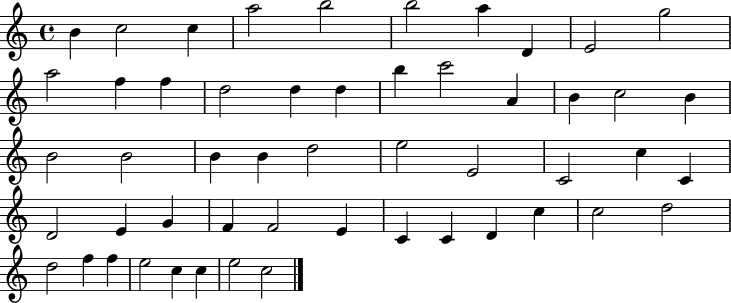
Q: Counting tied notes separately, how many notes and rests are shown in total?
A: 52